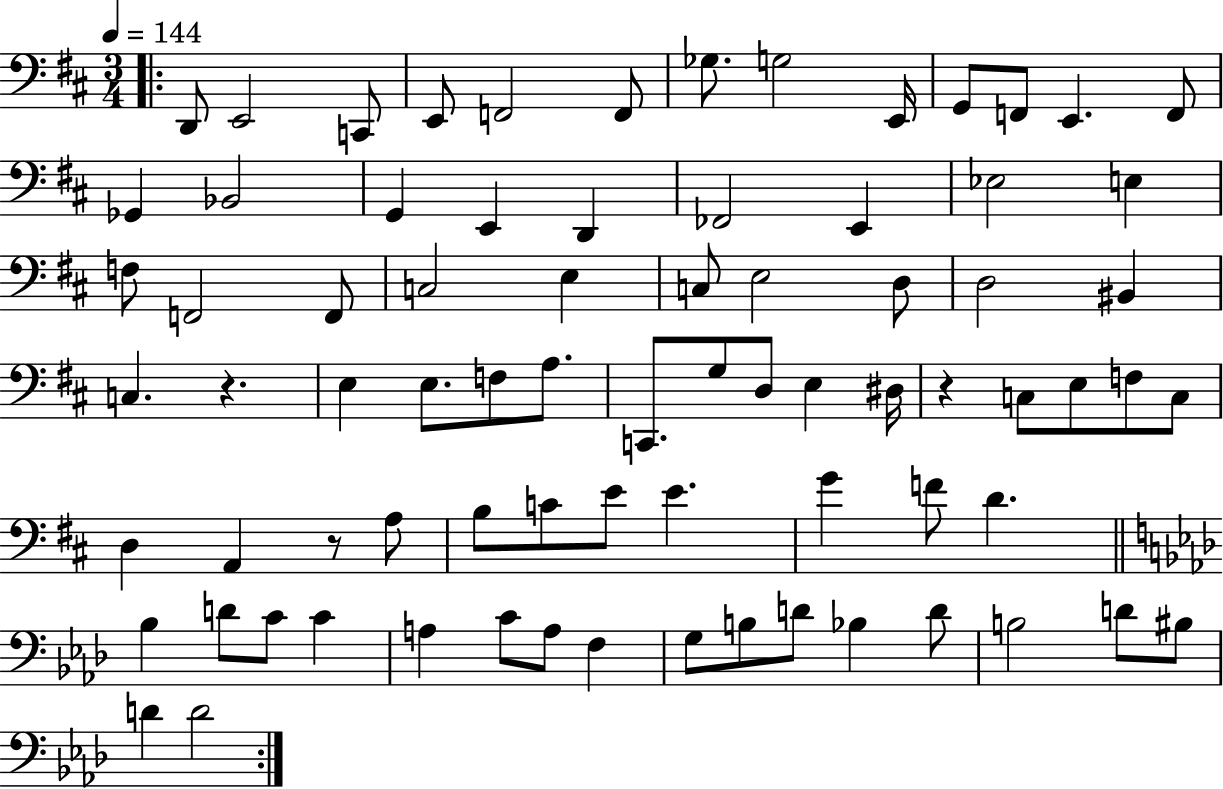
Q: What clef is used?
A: bass